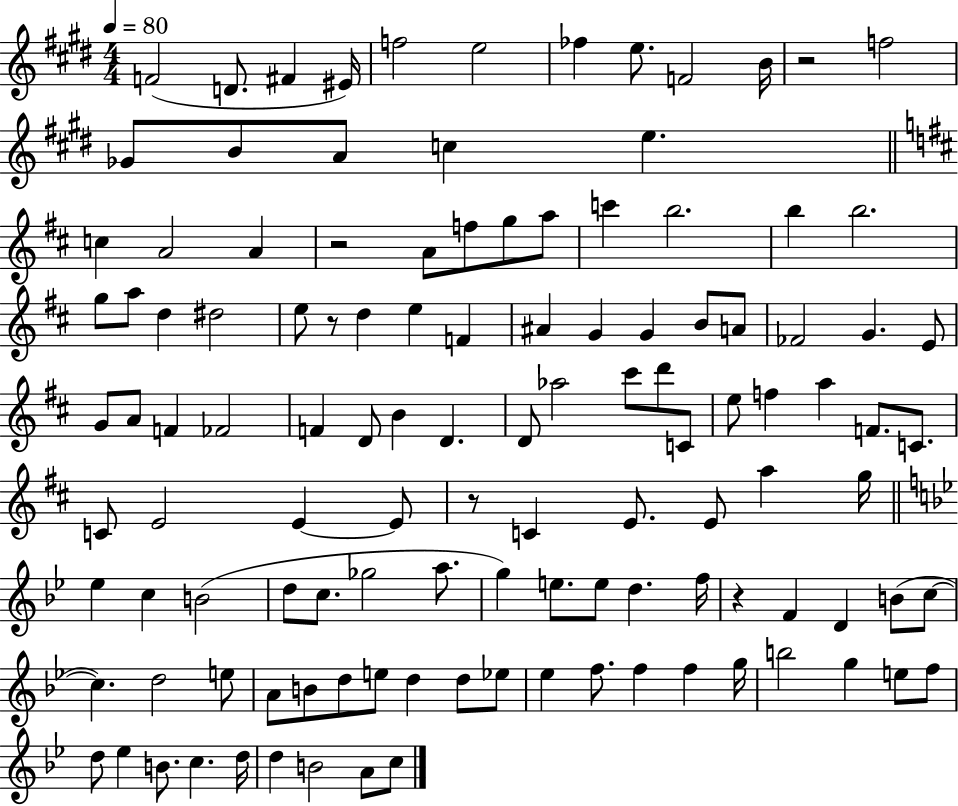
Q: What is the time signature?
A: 4/4